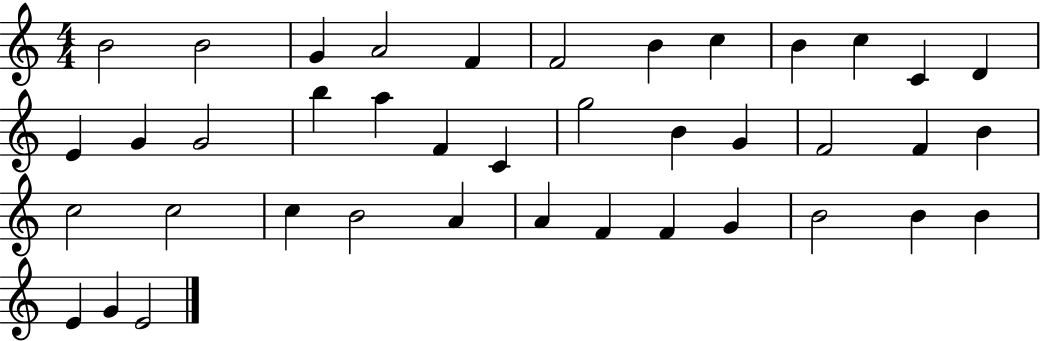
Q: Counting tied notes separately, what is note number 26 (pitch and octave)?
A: C5